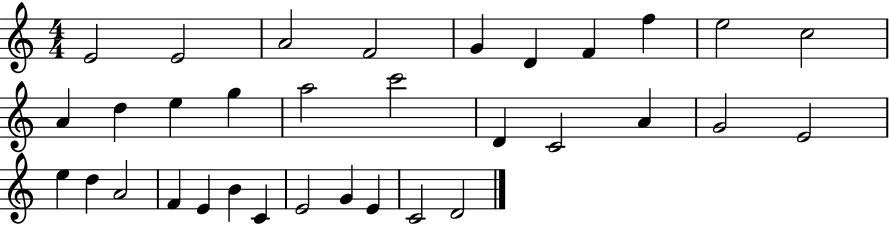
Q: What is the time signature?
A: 4/4